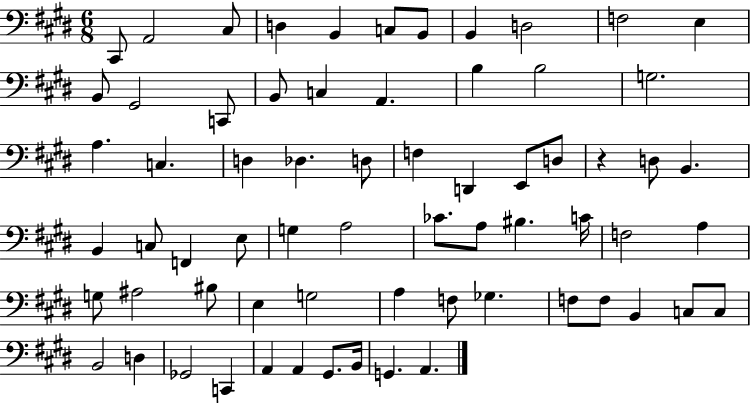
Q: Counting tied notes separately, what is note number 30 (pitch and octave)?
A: D3